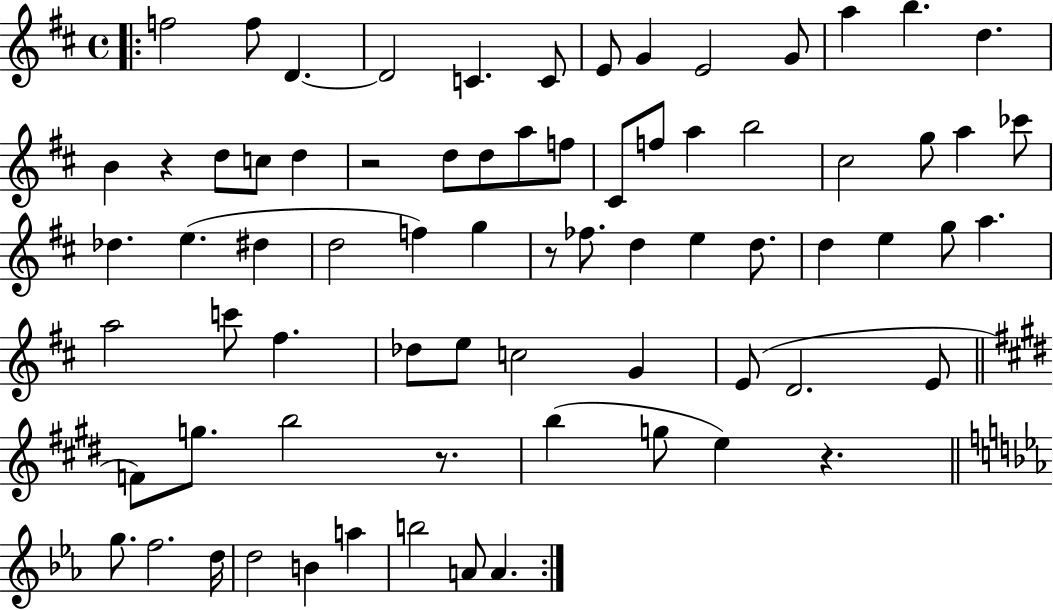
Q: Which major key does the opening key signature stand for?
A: D major